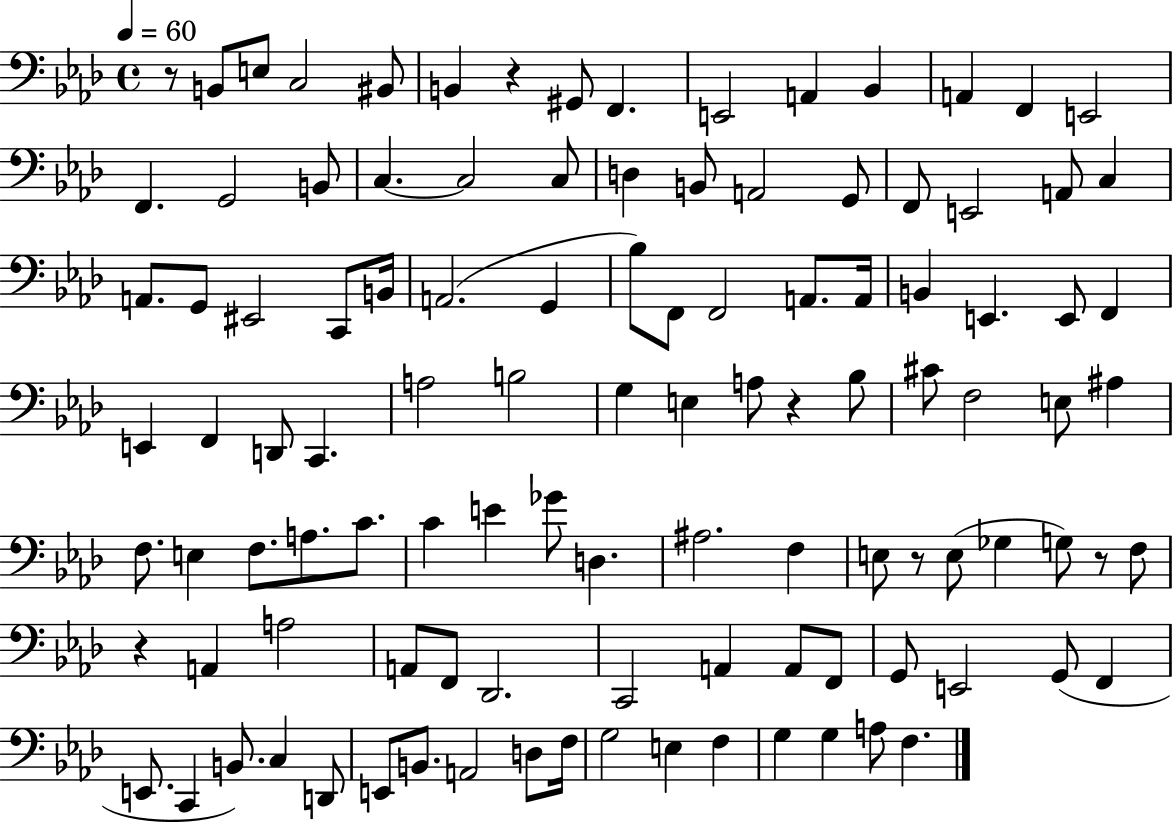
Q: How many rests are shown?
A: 6